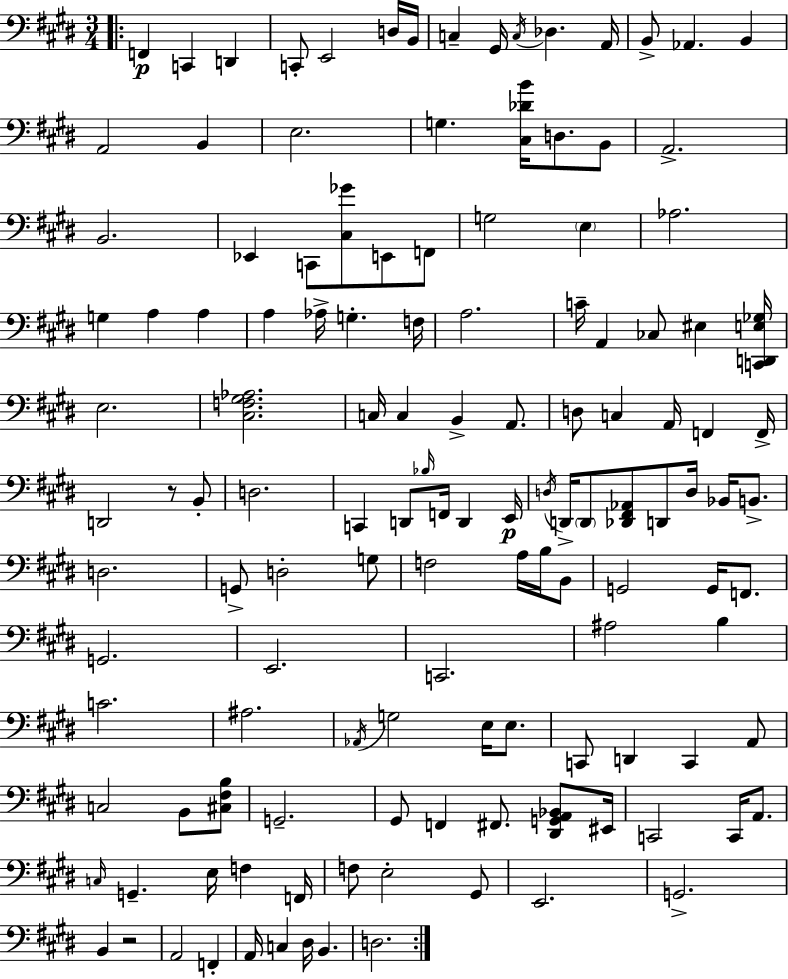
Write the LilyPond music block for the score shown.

{
  \clef bass
  \numericTimeSignature
  \time 3/4
  \key e \major
  \repeat volta 2 { \bar ".|:" f,4\p c,4 d,4 | c,8-. e,2 d16 b,16 | c4-- gis,16 \acciaccatura { c16 } des4. a,16 | b,8-> aes,4. b,4 | \break a,2 b,4 | e2. | g4. <cis des' b'>16 d8. b,8 | a,2.-> | \break b,2. | ees,4 c,8 <cis ges'>8 e,8 f,8 | g2 \parenthesize e4 | aes2. | \break g4 a4 a4 | a4 aes16-> g4.-. f16 | a2. | c'16-- a,4 ces8 eis4 <c, d, e ges>16 | \break e2. | <cis f gis aes>2. | c16 c4 b,4-> a,8. | d8 c4 a,16 f,4 f,16-> | \break d,2 r8 b,8-. | d2. | c,4 d,8 \grace { bes16 } f,16 d,4 e,16\p | \acciaccatura { d16 } d,16-> \parenthesize d,8 <des, fis, aes,>8 d,8 d16 bes,16 b,8.-> | \break d2. | g,8-> d2-. g8 | f2 a16 b16 b,8 | g,2 g,16 f,8. | \break g,2. | e,2. | c,2. | ais2 b4 | \break c'2. | ais2. | \acciaccatura { aes,16 } g2 e16 e8. | c,8 d,4 c,4 a,8 | \break c2 b,8 <cis fis b>8 | g,2.-- | gis,8 f,4 fis,8. <dis, g, a, bes,>8 eis,16 | c,2 c,16 a,8. | \break \grace { c16 } g,4.-- e16 f4 f,16 | f8 e2-. gis,8 | e,2. | g,2.-> | \break b,4 r2 | a,2 f,4-. | a,16 c4 dis16 b,4. | d2. | \break }
}